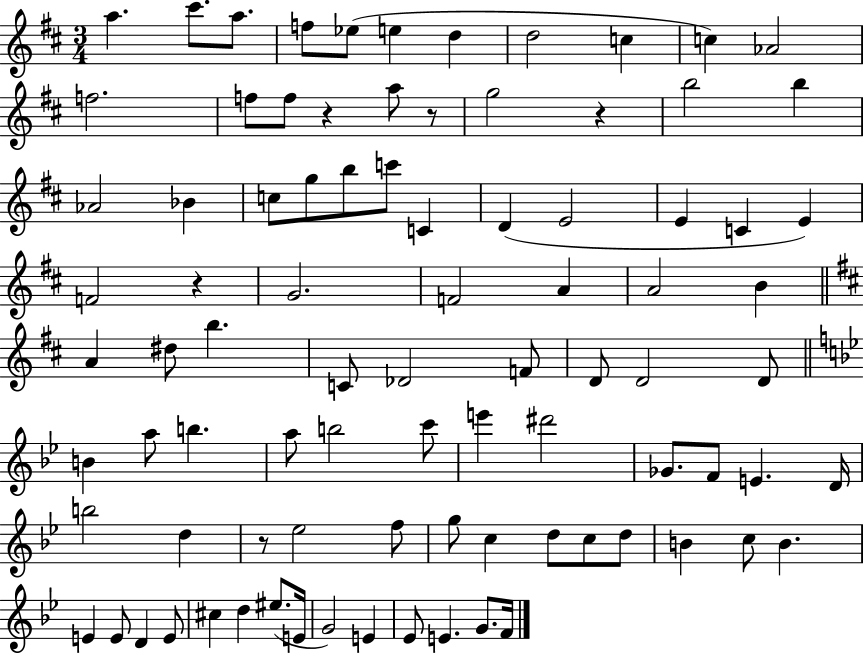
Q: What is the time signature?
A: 3/4